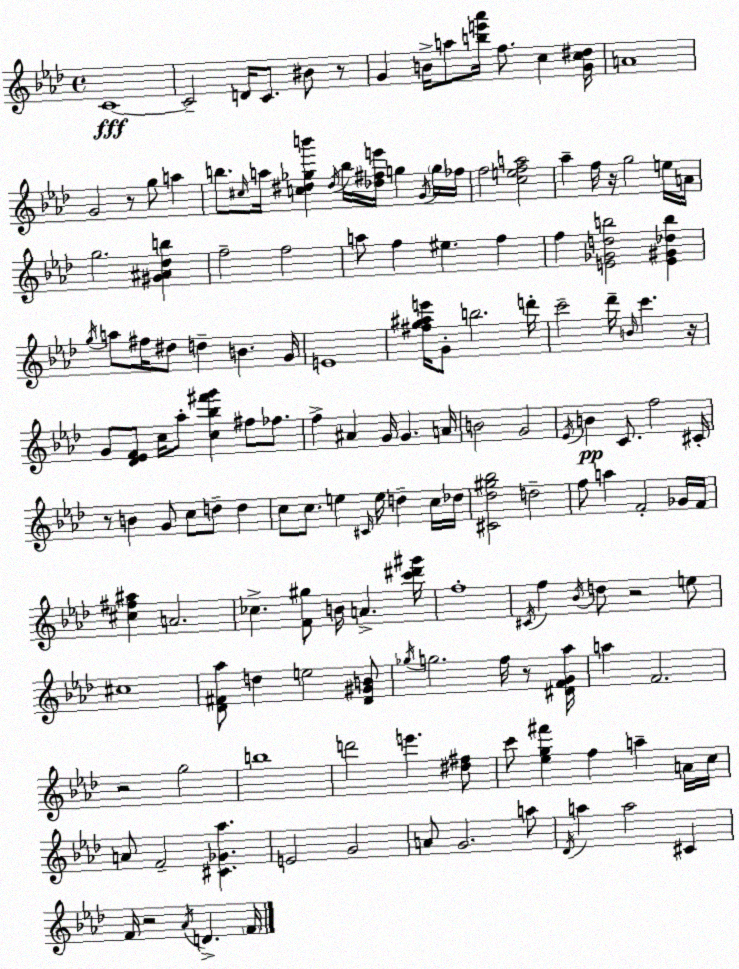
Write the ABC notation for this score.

X:1
T:
M:C
L:1/8
K:Fm
!fff!C8- | !tenuto!C4 =D/2 C3/2 ^B z | G2 !accent!=B/2 =a [=b=e'_a']/2 f3/2 c2 [Gc^d]/2 | =A8 |
G4 z g =a2 | =b3/2 {^c/2} =a/2 [=c^d_g=b']2 {/^d/2} =b/2 [_d^f=e']/2 =g2 {/=G/2} =g/2 _f/2 | f4 [c=ef=a]4 | !tenuto!a2 f/2 z/2 g4 =e/2 =A/2 |
g6 [^G^Ad=b]2 | !tenuto!f4 f4 | =a f2 ^e3 f2 | f2 [=E_G=d=b]4 [=E^G_d=b]2 |
{/g/2} =a ^f/2 ^d !tenuto!=d2 =B3 G/2 | =E8 | [^fg^a=e']/2 .G =b6 .=d'/2 | !tenuto!c'4 !tenuto!d'/2 {=B/2} c'3 z/2 |
G [DEF] c/2 .a [cb^f'g']2 ^f _f3/2 | !accent!f2 ^A2 G/2 G3 =A/2 | =B4 G4 | {/E/2} !pp!=B2 C3/2 f4 .^C/2 |
z =B2 G c !tenuto!=d =d2 | c c3/2 =e2 {^C/2} =e/2 !tenuto!=d2 =c/2 _d/2 | [^Cd^gb]4 !tenuto!=d4 | f =a2 .F4 _G/2 F/2 |
[^c^f^a]2 =A6 | !accent!_c3 [F^g] =B/2 !accent!=A3 [=c'^d'^g']/2 | .f8 | {/^C/2} f2 {/B/2} =d z4 =e |
^c8 | [D^Fa] =d2 =e4 [_D^G=B] | {/_g/2} =g6 f/2 z [^DF=Ga]/2 | =a2 F6 |
z4 g4 | =b8 | =d'4 =e'3 [^d^f] | c' [eg^f']2 =f2 !tenuto!=a2 =A/2 c/2 |
=A !tenuto!F4 [^C_G_a]3 | =E4 G4 | =A G6 =a | {/D/2} =a2 =a4 ^C2 |
F/2 z4 {/A/2} !accent!=D3 F/2 |]